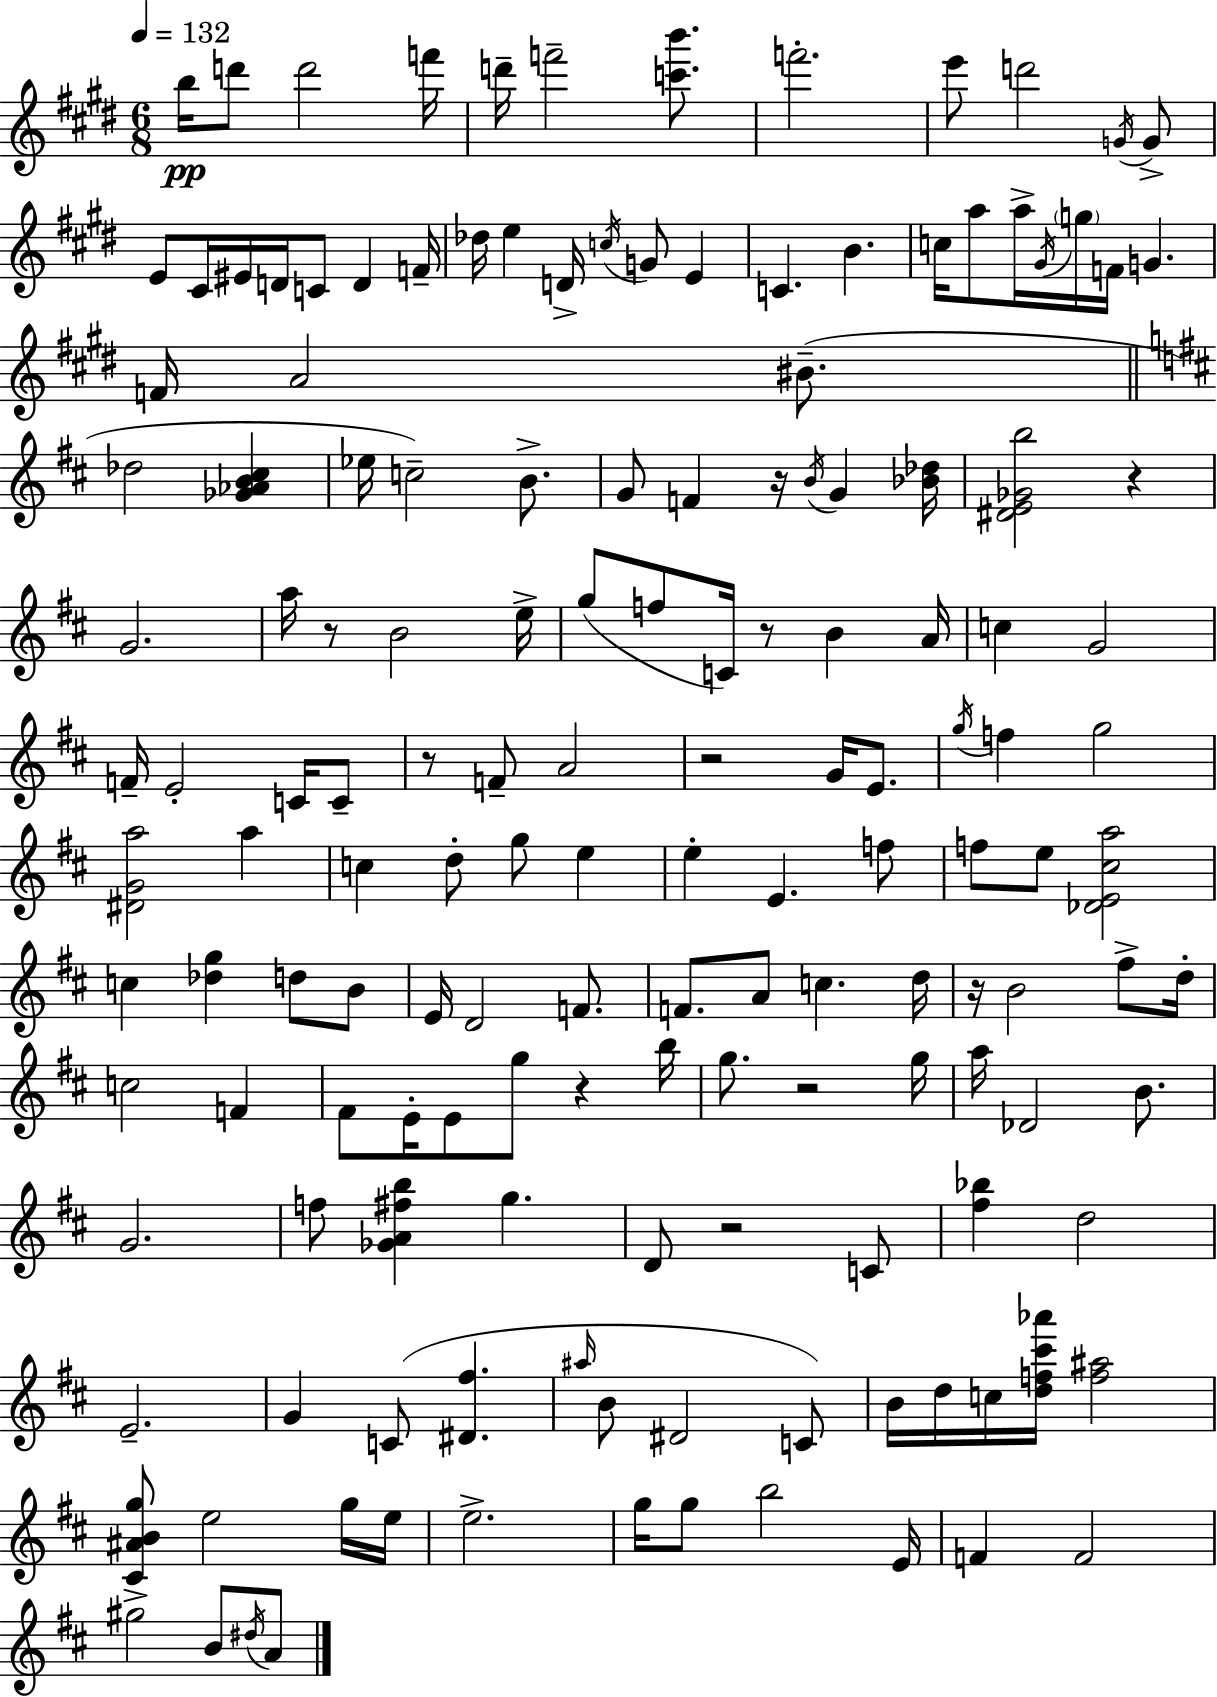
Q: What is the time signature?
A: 6/8